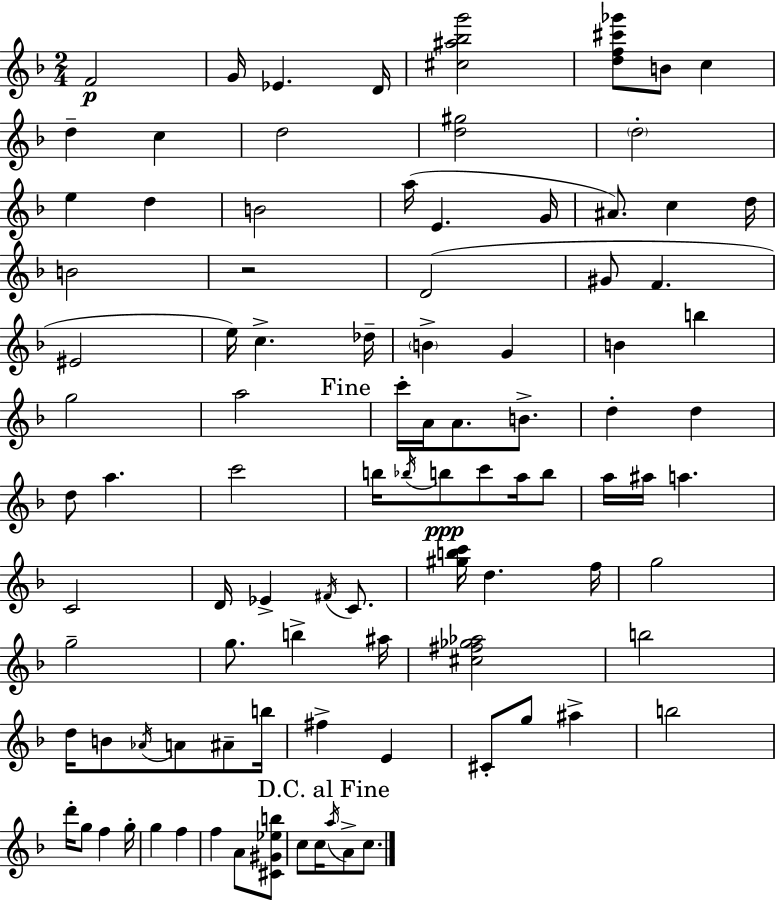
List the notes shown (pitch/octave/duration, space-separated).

F4/h G4/s Eb4/q. D4/s [C#5,A#5,Bb5,G6]/h [D5,F5,C#6,Gb6]/e B4/e C5/q D5/q C5/q D5/h [D5,G#5]/h D5/h E5/q D5/q B4/h A5/s E4/q. G4/s A#4/e. C5/q D5/s B4/h R/h D4/h G#4/e F4/q. E#4/h E5/s C5/q. Db5/s B4/q G4/q B4/q B5/q G5/h A5/h C6/s A4/s A4/e. B4/e. D5/q D5/q D5/e A5/q. C6/h B5/s {Bb5/s} B5/e C6/e A5/s B5/e A5/s A#5/s A5/q. C4/h D4/s Eb4/q {F#4/s} C4/e. [G#5,B5,C6]/s D5/q. F5/s G5/h G5/h G5/e. B5/q A#5/s [C#5,F#5,Gb5,Ab5]/h B5/h D5/s B4/e {Ab4/s} A4/e A#4/e B5/s F#5/q E4/q C#4/e G5/e A#5/q B5/h D6/s G5/e F5/q G5/s G5/q F5/q F5/q A4/e [C#4,G#4,Eb5,B5]/e C5/e C5/s {A5/s} A4/e C5/e.